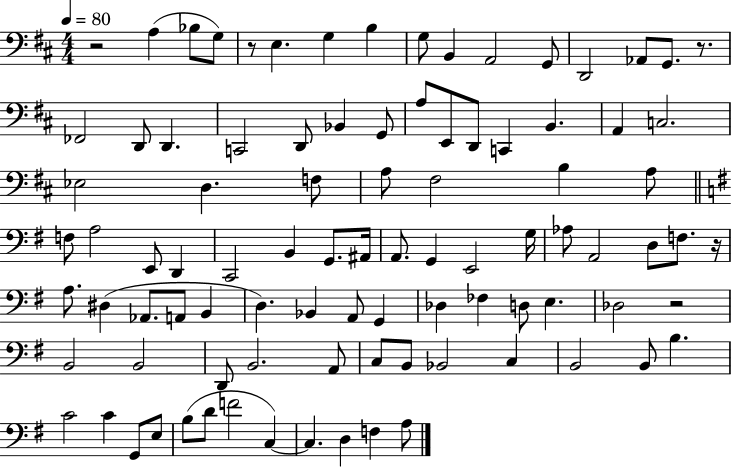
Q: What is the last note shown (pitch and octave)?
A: A3